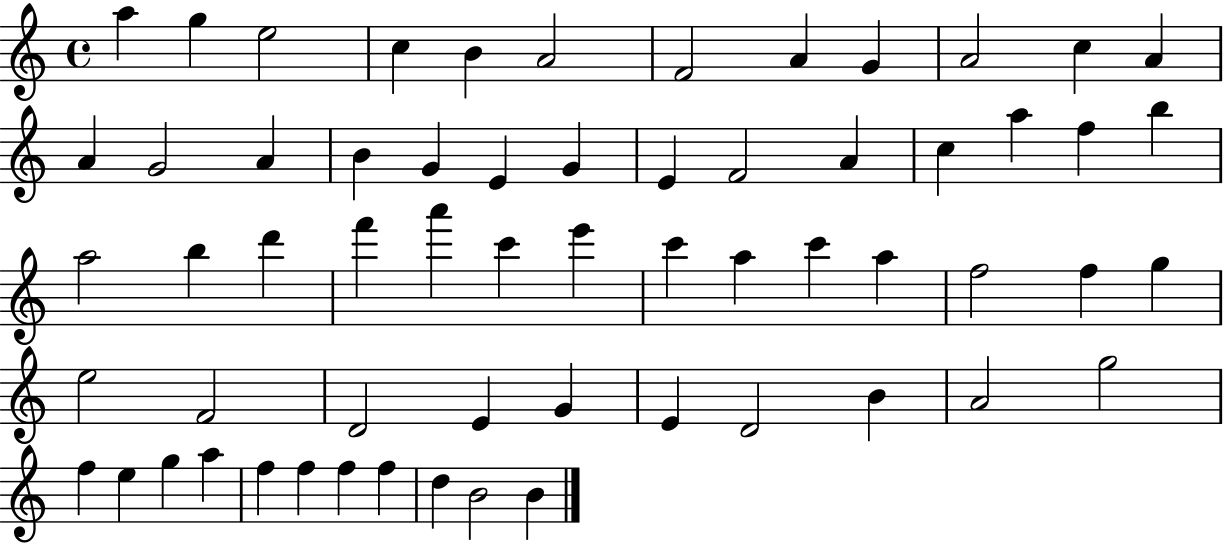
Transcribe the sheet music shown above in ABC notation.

X:1
T:
M:C
L:1/8
K:C
a2 g2 e4 | c2 B2 A4 | F4 A2 G2 | A4 c2 A2 |
A2 G4 A2 | B2 G2 E2 G2 | E2 F4 A2 | c2 a2 f2 b2 |
a4 b2 d'2 | f'2 a'2 c'2 e'2 | c'2 a2 c'2 a2 | f4 f2 g2 |
e4 F4 | D4 E2 G2 | E2 D4 B2 | A4 g4 |
f2 e2 g2 a2 | f2 f2 f2 f2 | d2 B4 B2 |]